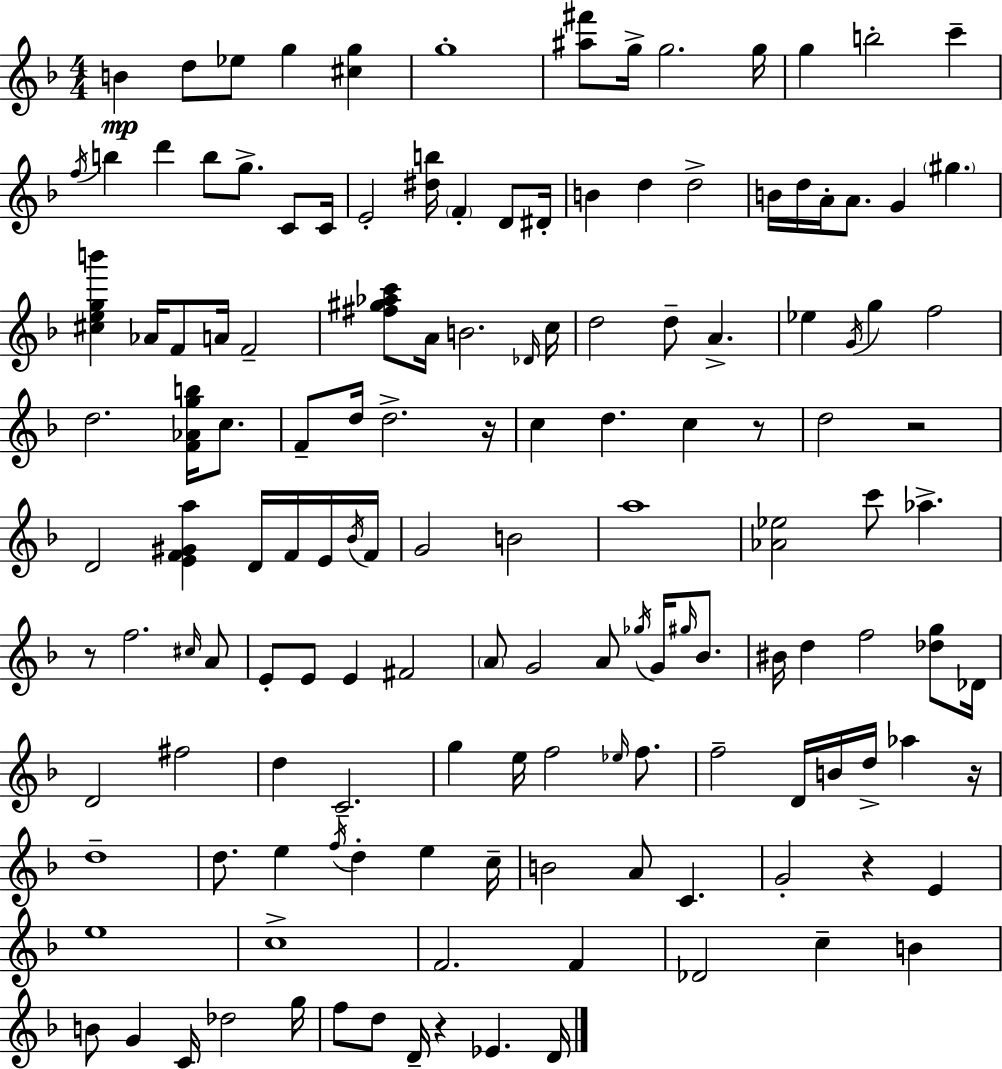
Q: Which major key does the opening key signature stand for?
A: F major